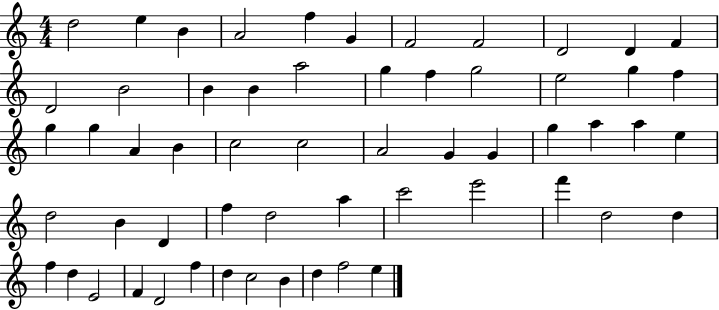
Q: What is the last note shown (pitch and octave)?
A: E5